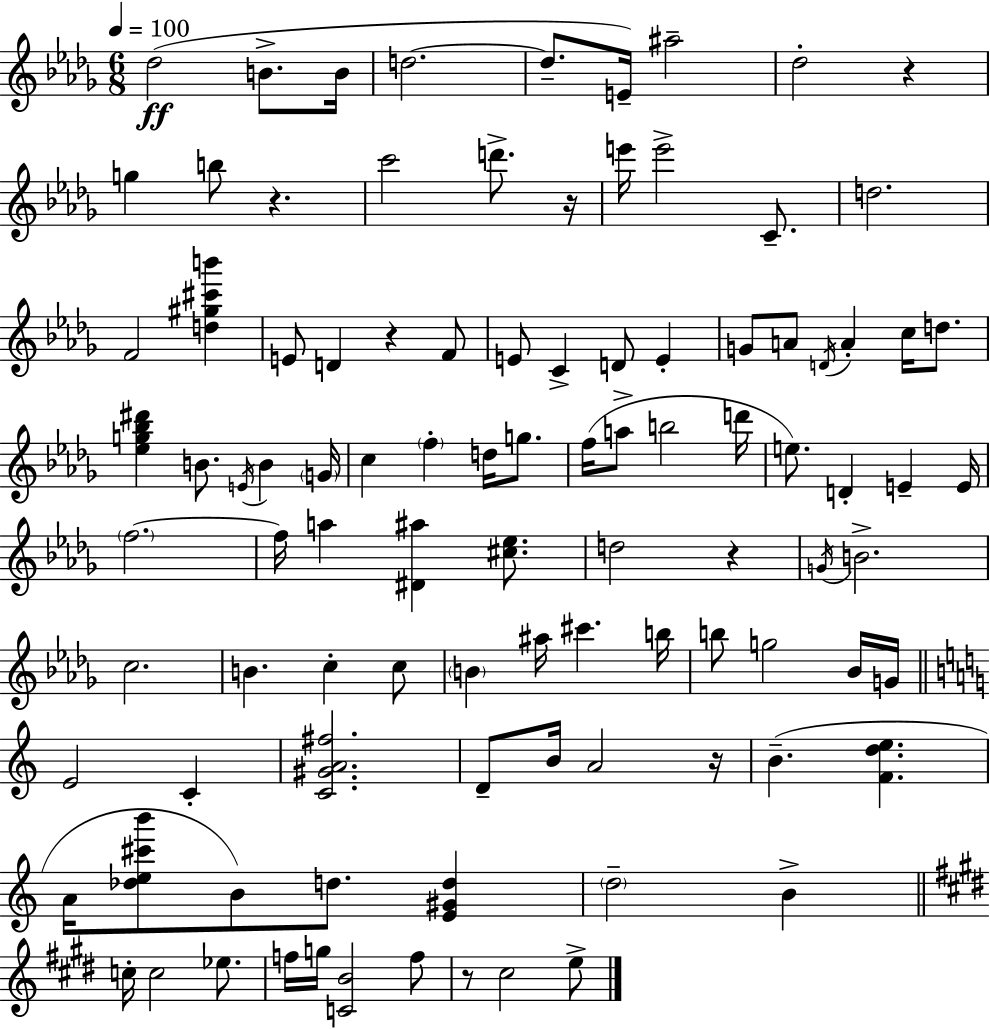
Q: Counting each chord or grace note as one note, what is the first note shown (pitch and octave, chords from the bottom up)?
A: Db5